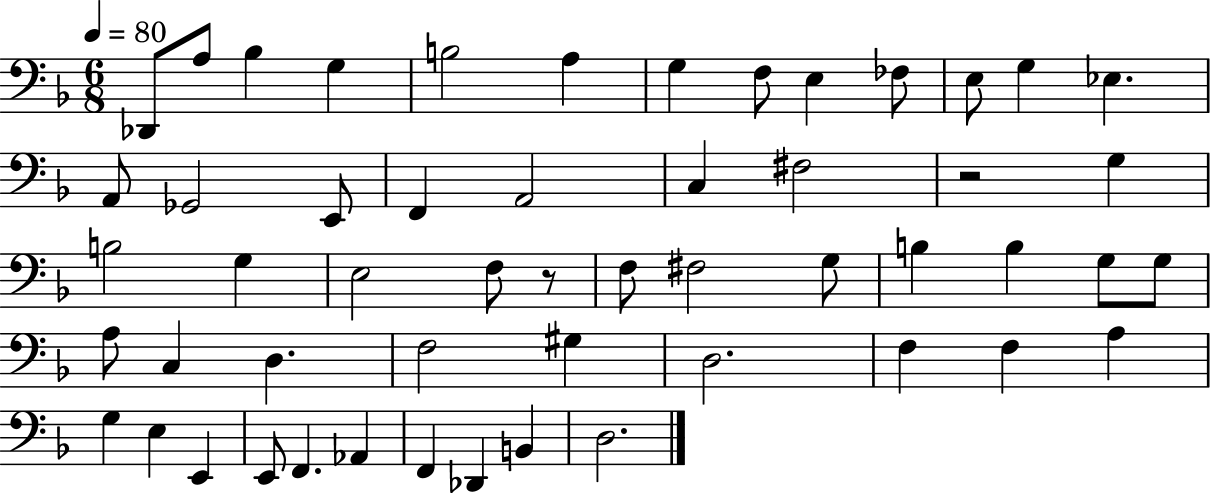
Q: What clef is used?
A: bass